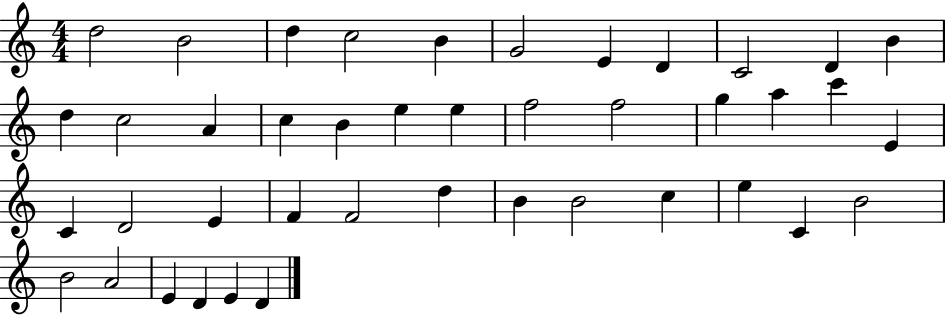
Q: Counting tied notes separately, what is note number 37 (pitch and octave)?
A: B4